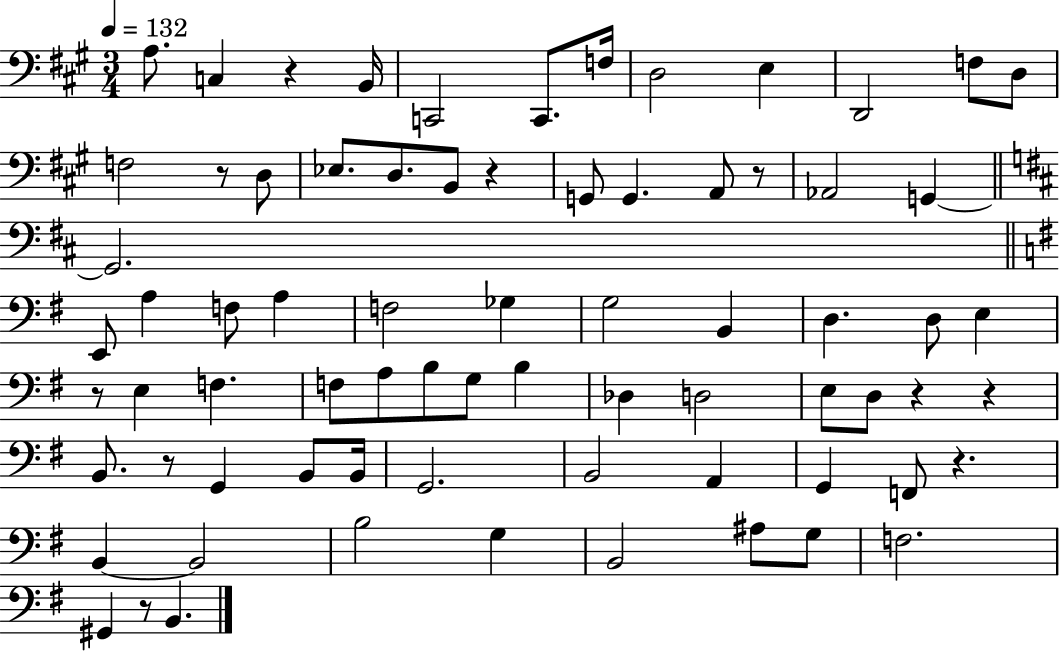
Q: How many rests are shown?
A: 10